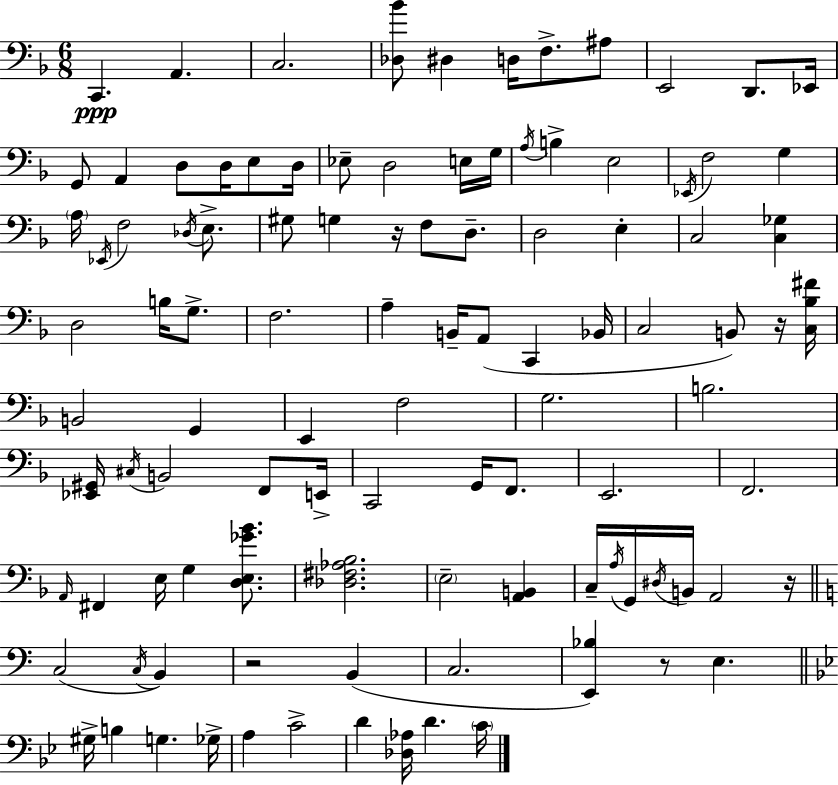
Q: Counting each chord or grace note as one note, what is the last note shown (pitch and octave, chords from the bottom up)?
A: C4